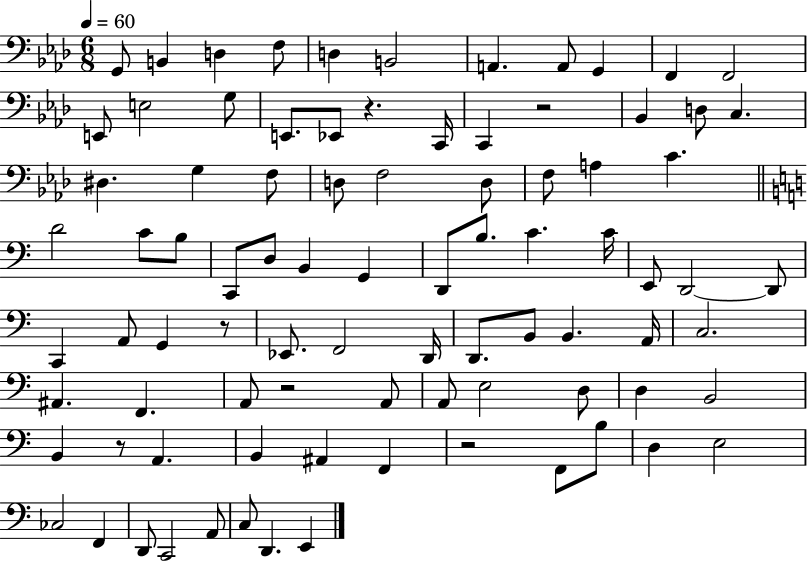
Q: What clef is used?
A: bass